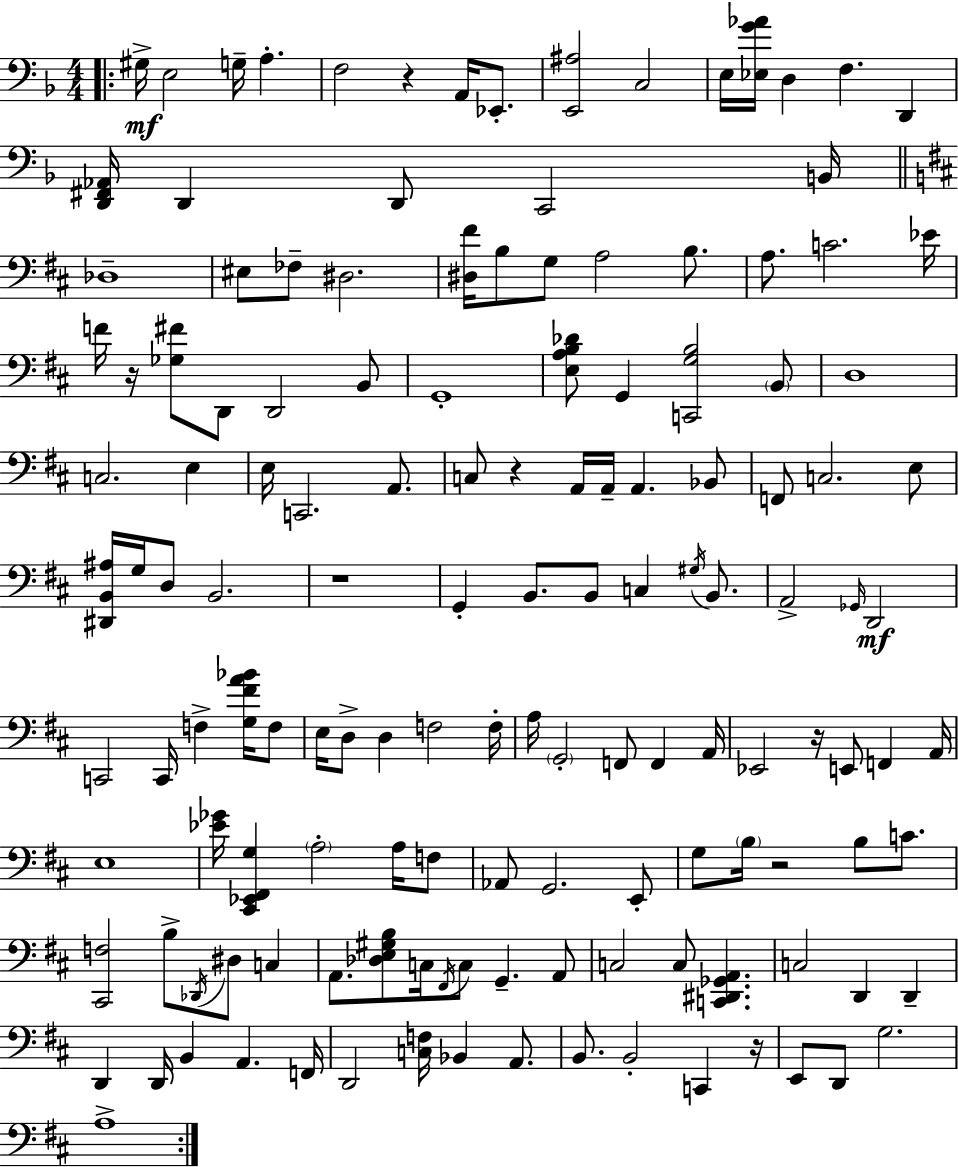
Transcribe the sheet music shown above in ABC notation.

X:1
T:
M:4/4
L:1/8
K:F clef=bass
|: !mf!!accent!^G,/2 E,4 !tenuto!=G,/2 .A,3 | F,4 z2 A,,/2 ._E,,3/2 | [E,,^A,]4 C,4 | E,/2 [_E,G_A]/2 D,2 F,3 D,,2 |
[D,,^F,,_A,,]/2 D,,2 D,, C,,4 =B,,/2 ||
K:D clef=bass
!tenuto!_D,8 | ^E, !tenuto!_F, ^D,6 | [^D,F]/2 B, G, A,4 B,3/2 | A,3/2 =C6 _E/2 |
=F/2 z/2 [_G,^F] D,, D,,4 B,, | .G,,8 | [E,A,B,_D] G,,2 [=C,,G,B,]4 B,, | D,8 |
=C,6 E,2 | E,/2 =C,,6 A,,3/2 | =C, z2 A,,/2 !tenuto!A,,/2 A,,3 _B,, | =F,, =C,6 E, |
[^D,,B,,^A,]/2 G,/2 =D, B,,6 | z8 | .G,,2 B,,3/2 B,, =C,2 {/^G,/2} B,,3/2 | !accent!A,,4 {_G,,/2} !mf!D,,4 |
=C,,4 =C,,/2 !accent!=F,2 [G,^FA_B]/2 =F, | E,/2 !accent!D, D,2 =F,4 .=F,/2 | A,/2 .G,,4 =F,, =F,,2 A,,/2 | _E,,4 z/2 =E,, =F,,2 A,,/2 |
E,8 | [_E_G]/2 [C,,_E,,F,,=G,]2 .A,4 A,/2 =F, | _A,, G,,6 .E,, | G, B,/2 z4 B, =C3/2 |
[C,,=F,]4 !accent!B, {/_D,,/2} ^D, =C,2 | A,,3/2 [_D,E,^G,B,] =C,/2 {/F,,/2} =C, !tenuto!=G,,3 A,, | =C,4 =C, [=C,,^D,,_G,,A,,]3 | =C,4 D,,2 !tenuto!D,,2 |
D,,2 D,,/2 B,,2 A,,3 =F,,/2 | D,,4 [=C,=F,]/2 _B,,2 A,,3/2 | B,,3/2 .B,,4 =C,,2 z/2 | E,, D,, G,6 |
!accent!A,8 :|